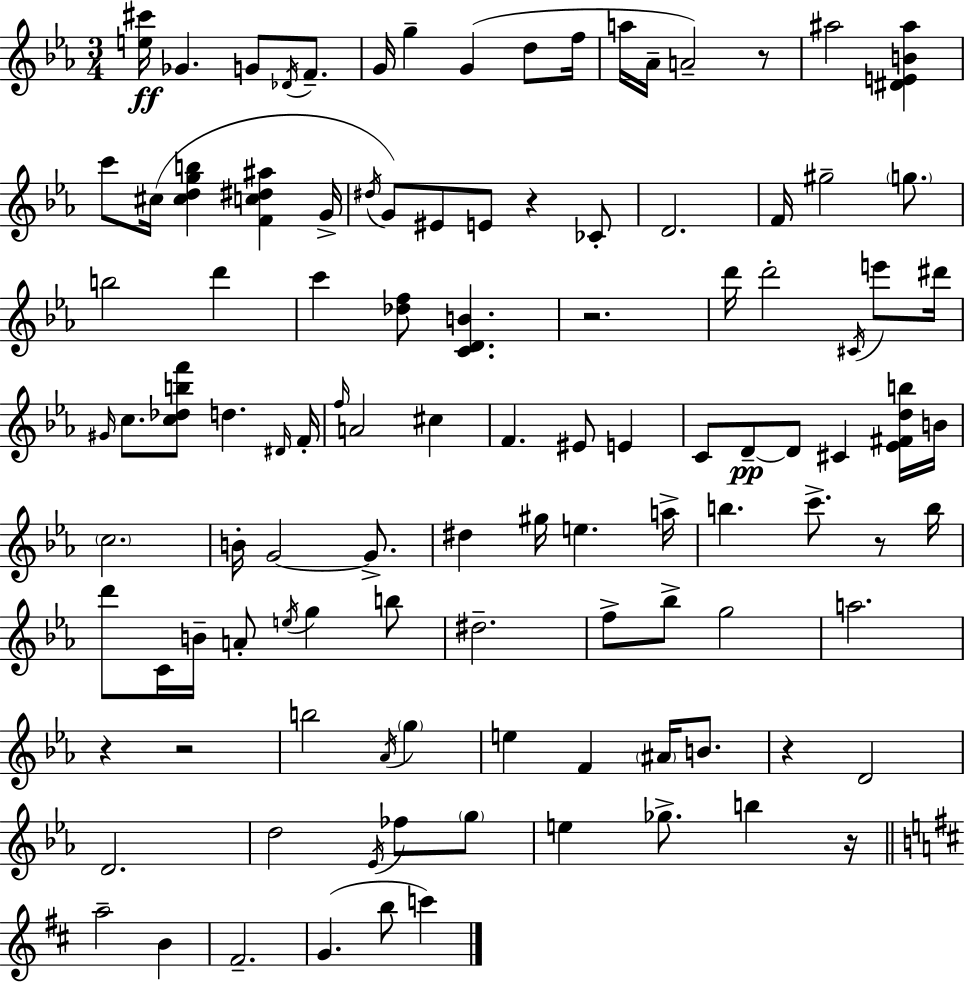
X:1
T:
M:3/4
L:1/8
K:Eb
!ff![=e^c']/2 _G3 =G {/_D/2} !tenuto!F3/2 | G/2 !tenuto!g2 (G2 d f/2 | =a/2 !tenuto!_A/2 !tenuto!=A4) z | ^a4 [^D=E=B^a]2 |
c' (^c/2 [^cdg=b]2 [F=c^d^a]2 !accent!G/2 | {/^d/2} G) ^E =E z2 ._C | D6 | F/2 !tenuto!^g4 =g3/2 |
=b4 d'2 | c'2 [_df] [C=D=B]3 | z6 | d'/2 .d'4 {/^C/2} =e' ^d'/2 |
{^G/2} c3/2 [c_d=bf'] =d3 {^D/2} .F/2 | {f/2} =A4 ^c2 | F3 ^E =E2 | C !pp!!tenuto!D- D ^C2 [E^Fd=b]/2 =B/2 |
c6 | .=B/2 G4- !accent!G3/2 | ^d2 ^g/2 =e3 !accent!=a/2 | =b3 !accent!c'3/2 z =b/2 |
d' C/2 !tenuto!=B/2 .=A {/=e/2} g2 =b | !tenuto!^d6 | !accent!f !accent!b g4 | =a6 |
z2 z4 | =b4 {/A/2} g2 | =e2 F2 ^A/2 =B3/2 | z2 D4 |
D6 | d4 {/E/2} _f g | =e2 !accent!_g3/2 =b2 z/2 ||
K:D
!tenuto!a4 B2 | !tenuto!F6 | (G3 b =c'2) |]